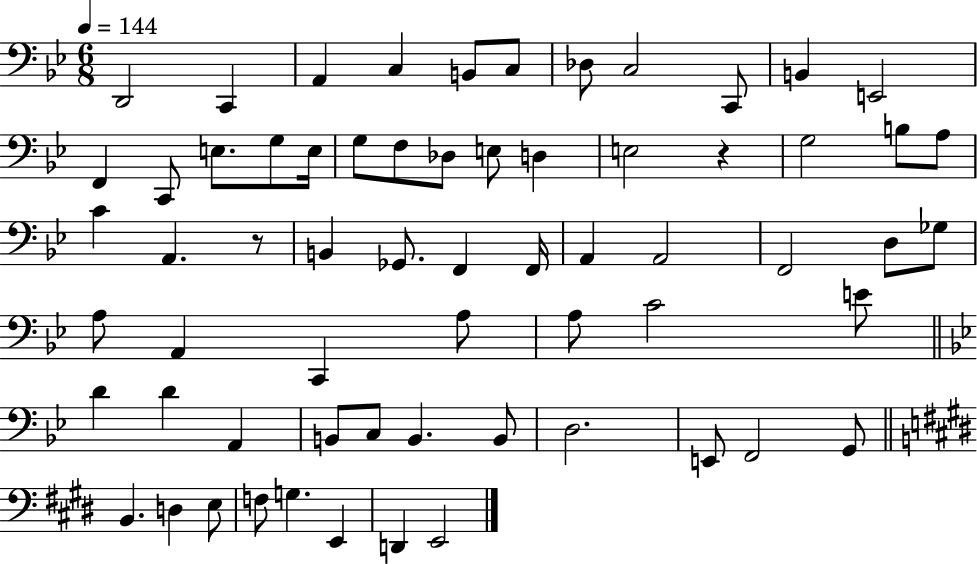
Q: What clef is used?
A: bass